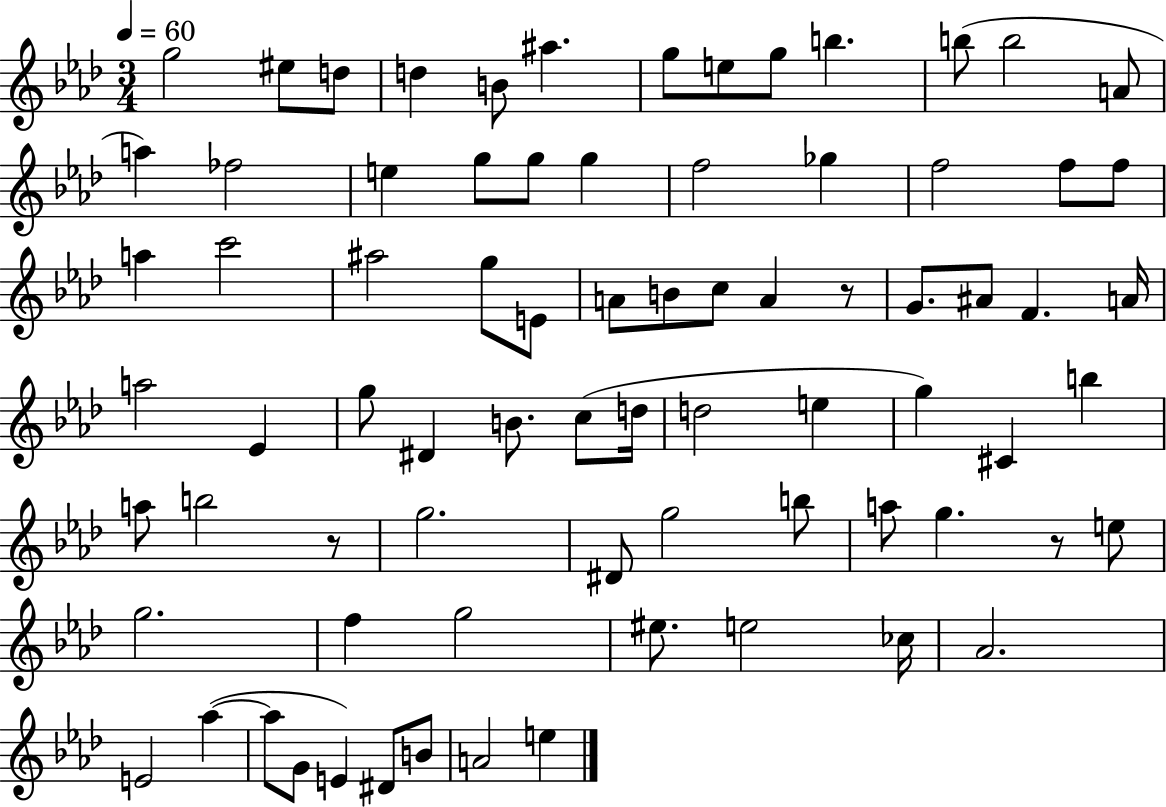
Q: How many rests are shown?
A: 3